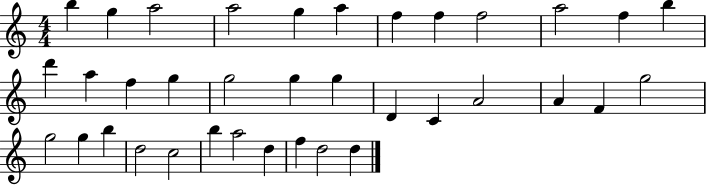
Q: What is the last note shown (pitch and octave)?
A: D5